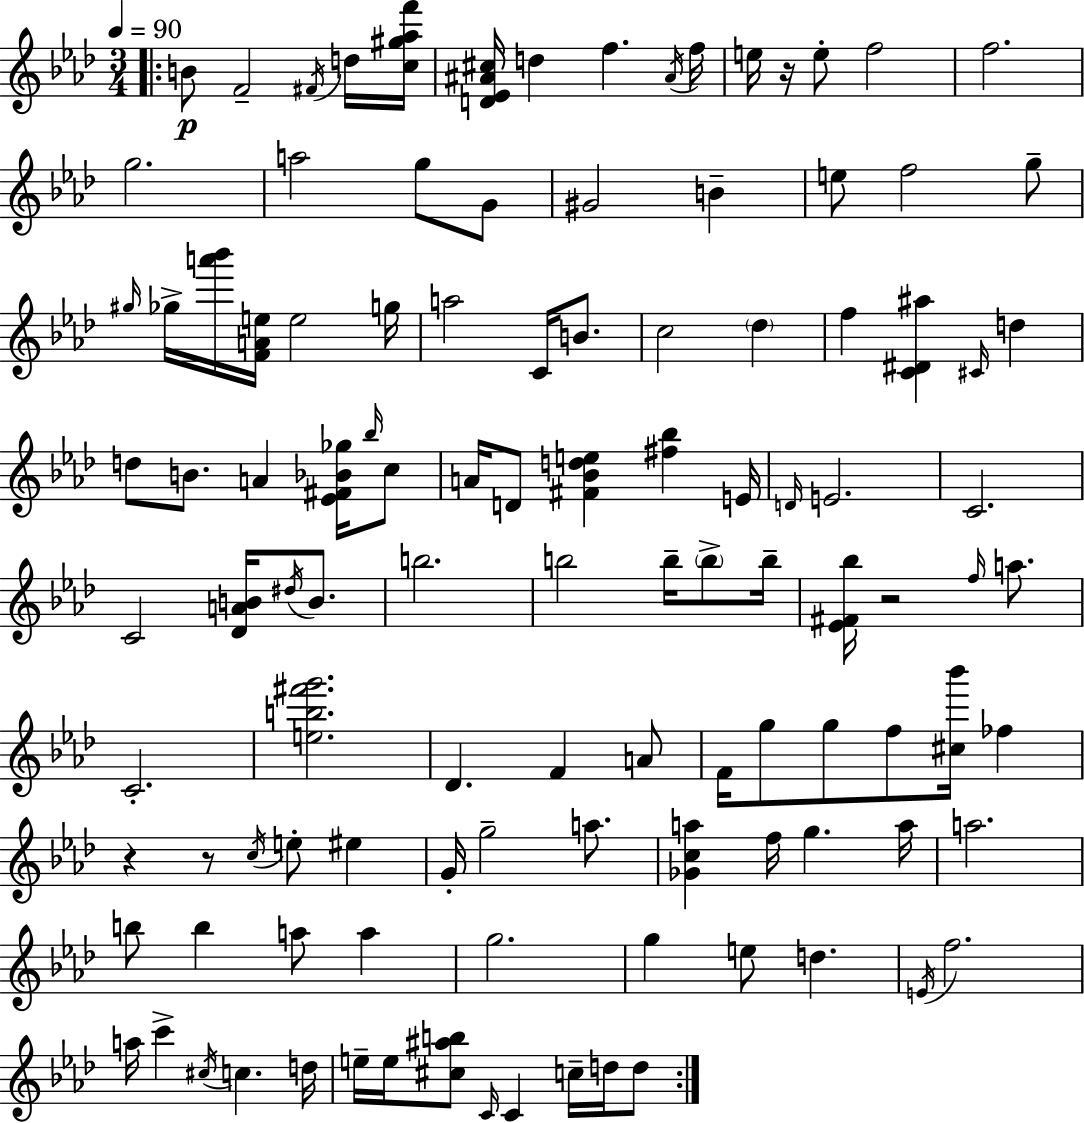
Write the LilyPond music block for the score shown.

{
  \clef treble
  \numericTimeSignature
  \time 3/4
  \key aes \major
  \tempo 4 = 90
  \repeat volta 2 { \bar ".|:" b'8\p f'2-- \acciaccatura { fis'16 } d''16 <c'' gis'' aes'' f'''>16 | <d' ees' ais' cis''>16 d''4 f''4. \acciaccatura { ais'16 } f''16 | e''16 r16 e''8-. f''2 | f''2. | \break g''2. | a''2 g''8 g'8 | gis'2 b'4-- | e''8 f''2 g''8-- | \break \grace { gis''16 } ges''16-> <a''' bes'''>16 <f' a' e''>16 e''2 g''16 | a''2 c'16 b'8. | c''2 \parenthesize des''4 | f''4 <c' dis' ais''>4 \grace { cis'16 } d''4 | \break d''8 b'8. a'4 <ees' fis' bes' ges''>16 \grace { bes''16 } c''8 | a'16 d'8 <fis' bes' d'' e''>4 <fis'' bes''>4 e'16 | \grace { d'16 } e'2. | c'2. | \break c'2 <des' a' b'>16 \acciaccatura { dis''16 } b'8. | b''2. | b''2 b''16-- \parenthesize b''8-> b''16-- | <ees' fis' bes''>16 r2 \grace { f''16 } a''8. | \break c'2.-. | <e'' b'' fis''' g'''>2. | des'4. f'4 a'8 | f'16 g''8 g''8 f''8 <cis'' bes'''>16 fes''4 | \break r4 r8 \acciaccatura { c''16 } e''8-. eis''4 | g'16-. g''2-- a''8. | <ges' c'' a''>4 f''16 g''4. a''16 | a''2. | \break b''8 b''4 a''8 a''4 | g''2. | g''4 e''8 d''4. | \acciaccatura { e'16 } f''2. | \break a''16 c'''4-> \acciaccatura { cis''16 } c''4. d''16 | e''16-- e''16 <cis'' ais'' b''>8 \grace { c'16 } c'4 c''16-- d''16 d''8 | }
}